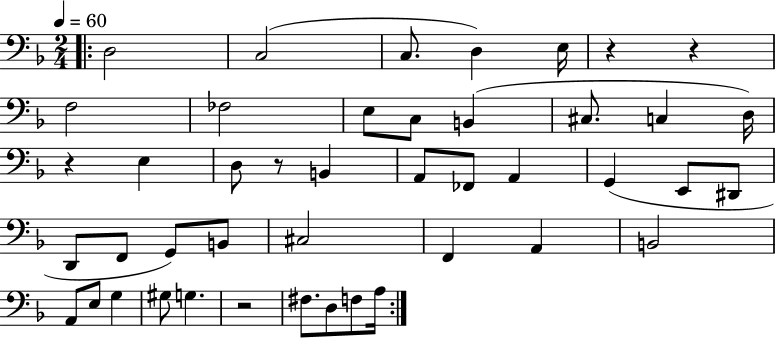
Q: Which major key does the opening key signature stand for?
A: F major